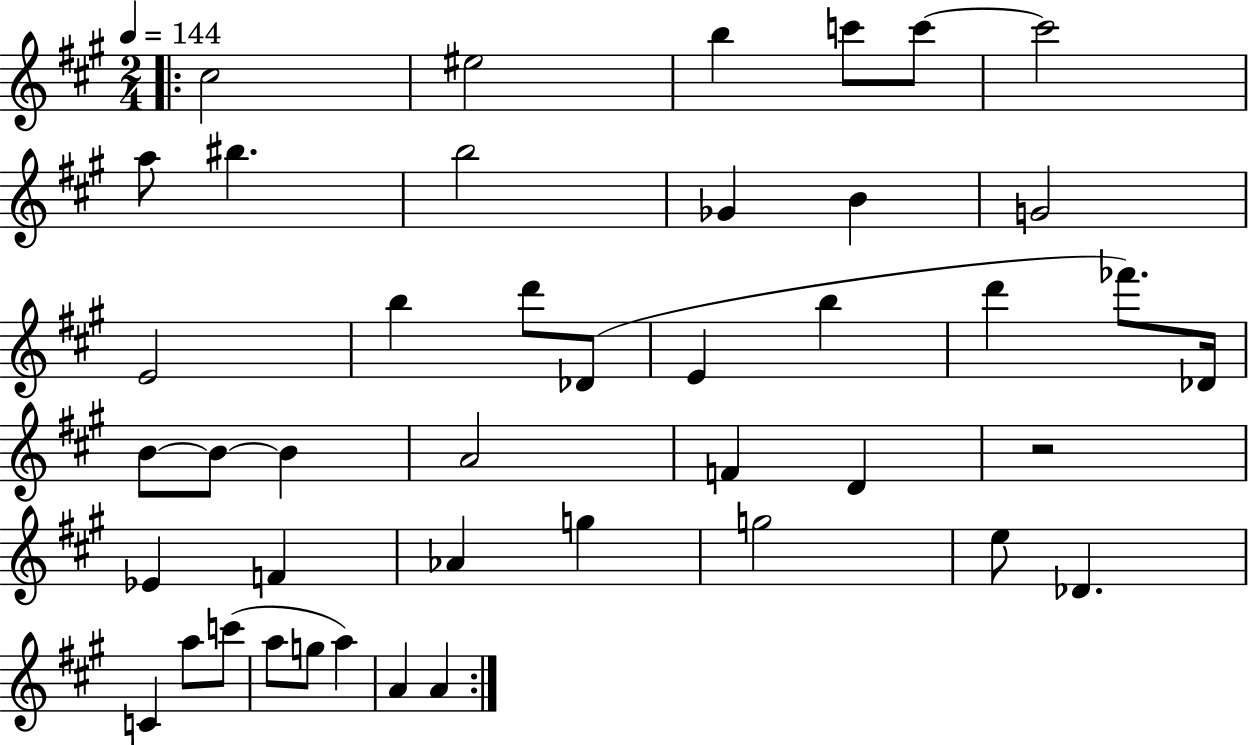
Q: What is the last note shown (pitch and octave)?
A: A4